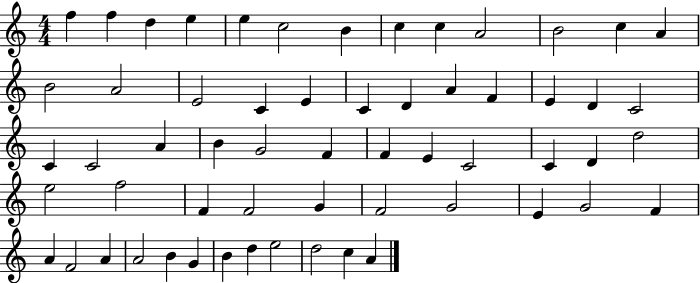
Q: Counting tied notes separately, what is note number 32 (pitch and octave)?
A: F4